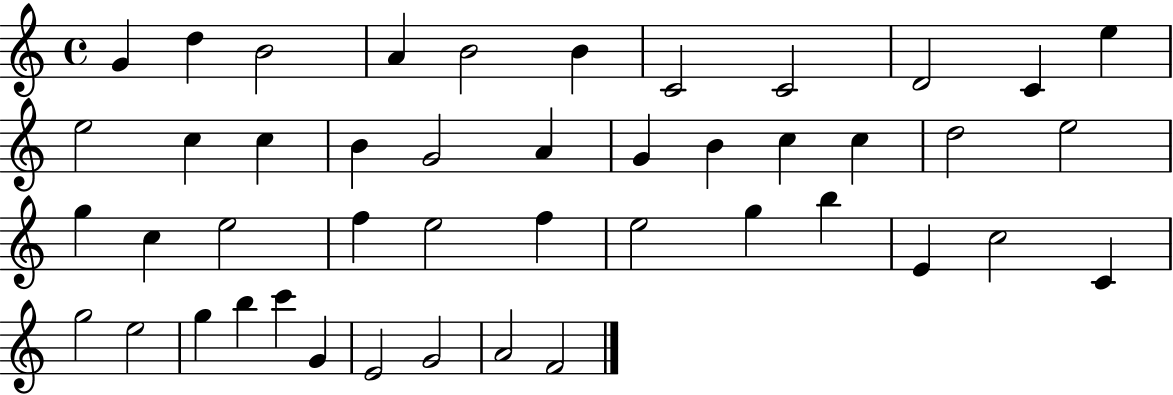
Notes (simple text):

G4/q D5/q B4/h A4/q B4/h B4/q C4/h C4/h D4/h C4/q E5/q E5/h C5/q C5/q B4/q G4/h A4/q G4/q B4/q C5/q C5/q D5/h E5/h G5/q C5/q E5/h F5/q E5/h F5/q E5/h G5/q B5/q E4/q C5/h C4/q G5/h E5/h G5/q B5/q C6/q G4/q E4/h G4/h A4/h F4/h